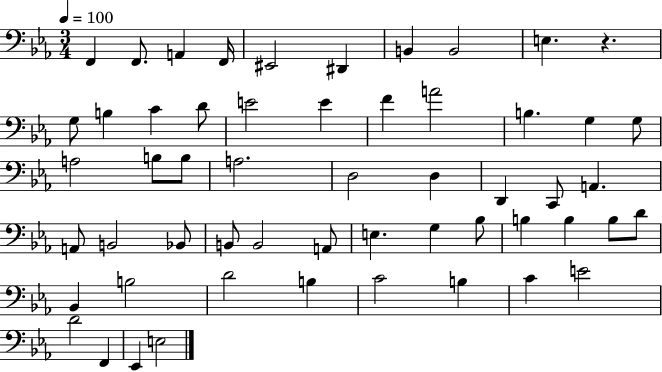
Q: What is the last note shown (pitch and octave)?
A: E3